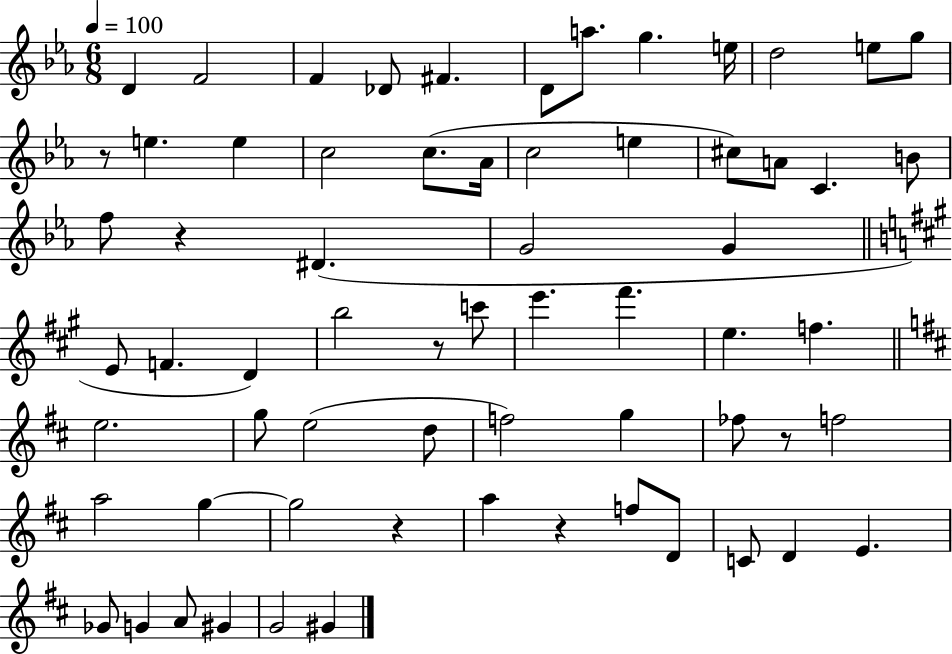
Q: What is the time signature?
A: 6/8